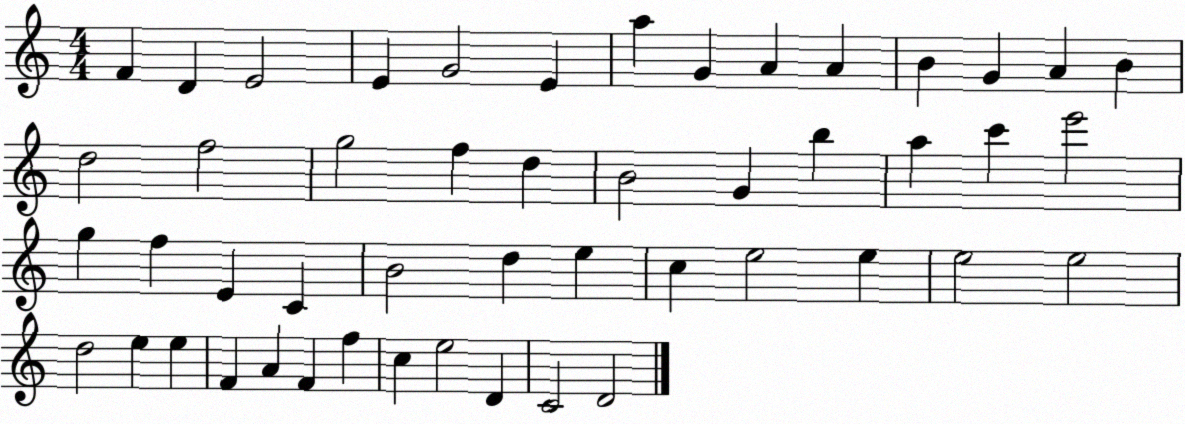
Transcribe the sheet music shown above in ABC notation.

X:1
T:
M:4/4
L:1/8
K:C
F2 D2 E4 | E2 G4 E2 | a2 G2 A2 A2 | B2 G2 A2 B2 |
d4 f4 | g4 f2 d2 | B4 G2 b2 | a2 c'2 e'4 |
g2 f2 E2 C2 | B4 d2 e2 | c2 e4 e2 | e4 e4 |
d4 e2 e2 | F2 A2 F2 f2 | c2 e4 D2 | C4 D4 |]